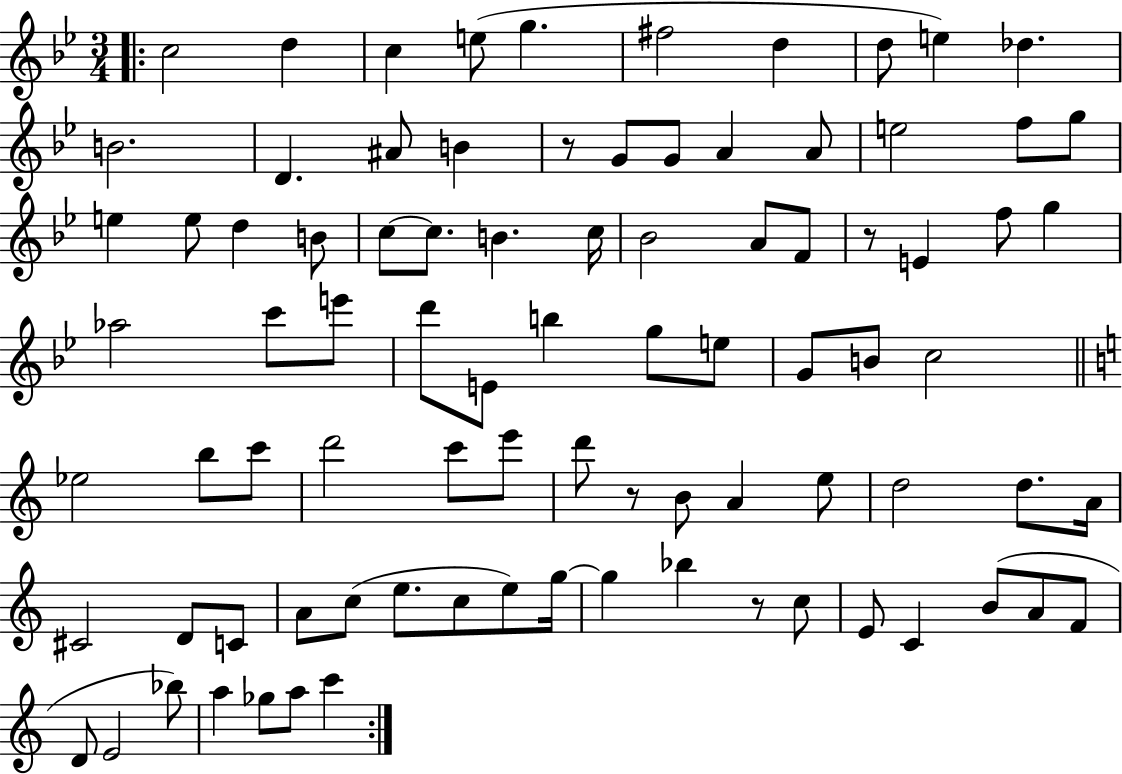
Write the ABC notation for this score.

X:1
T:
M:3/4
L:1/8
K:Bb
|: c4 d2 | c2 (=e g3 | ^f4 d2 | d =e2) _d3 |
=B6 | D3 ^A =B2 | z G G A2 A | =e4 f g |
=e2 =e d2 =B | c- c3/2 =B3 c/2 | B4 A F | z =E2 f g2 |
_a4 c' =e' | d' =E =b2 g =e | G =B c4 ||
K:C
_e4 b c' | d'4 c' e' | d' z B A2 e | d4 d3/2 A/2 |
^C4 D =C | A (c e3/2 c e) g/2- | g2 _b2 z c | E C2 (B A F |
D E4 _b) | a2 _g a c'2 :|